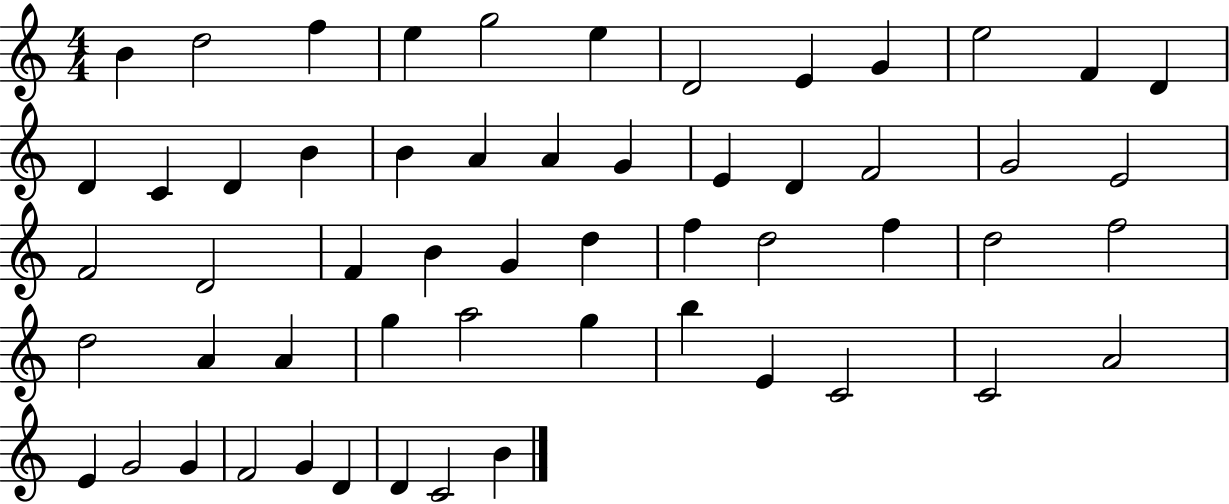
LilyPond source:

{
  \clef treble
  \numericTimeSignature
  \time 4/4
  \key c \major
  b'4 d''2 f''4 | e''4 g''2 e''4 | d'2 e'4 g'4 | e''2 f'4 d'4 | \break d'4 c'4 d'4 b'4 | b'4 a'4 a'4 g'4 | e'4 d'4 f'2 | g'2 e'2 | \break f'2 d'2 | f'4 b'4 g'4 d''4 | f''4 d''2 f''4 | d''2 f''2 | \break d''2 a'4 a'4 | g''4 a''2 g''4 | b''4 e'4 c'2 | c'2 a'2 | \break e'4 g'2 g'4 | f'2 g'4 d'4 | d'4 c'2 b'4 | \bar "|."
}